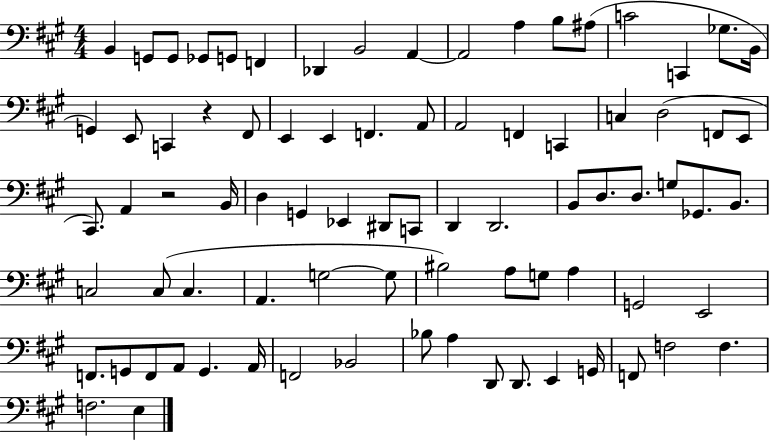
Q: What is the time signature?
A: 4/4